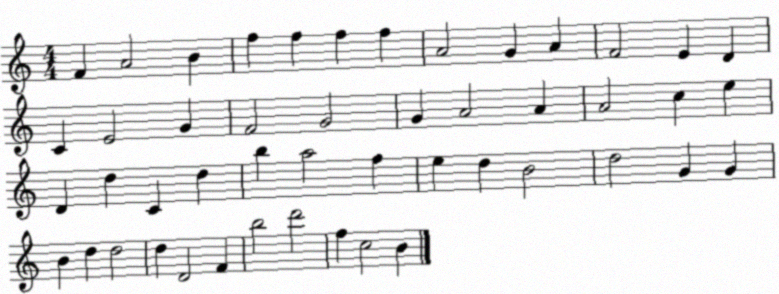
X:1
T:
M:4/4
L:1/8
K:C
F2 A4 B2 | f2 f2 f2 f2 | A4 G2 A2 | F4 E2 D2 |
C2 E4 G2 | F4 G4 | G2 A4 A2 | A4 c2 e2 |
D2 d2 C2 d2 | b2 a4 f2 | e2 d2 B4 | d4 G2 G2 |
B2 d2 d4 | d2 D4 F2 | b4 d'4 | f2 c4 B2 |]